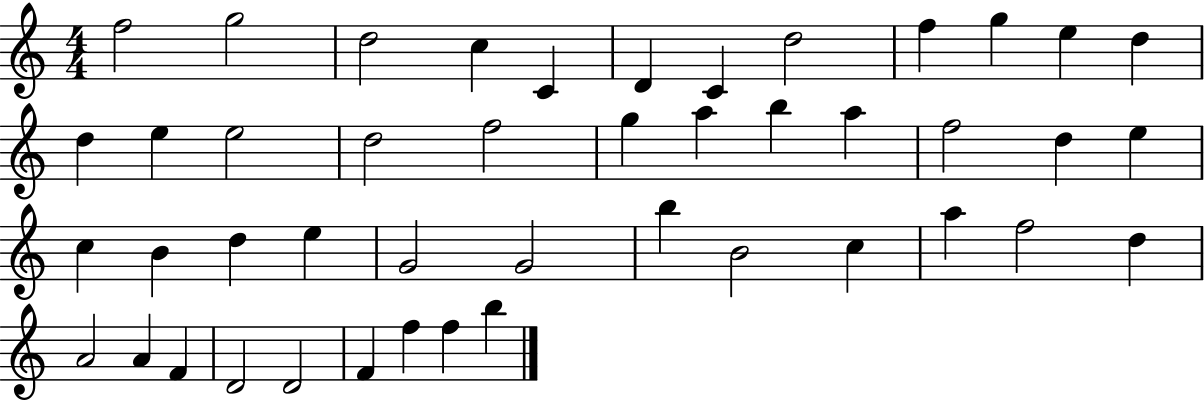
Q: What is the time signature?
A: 4/4